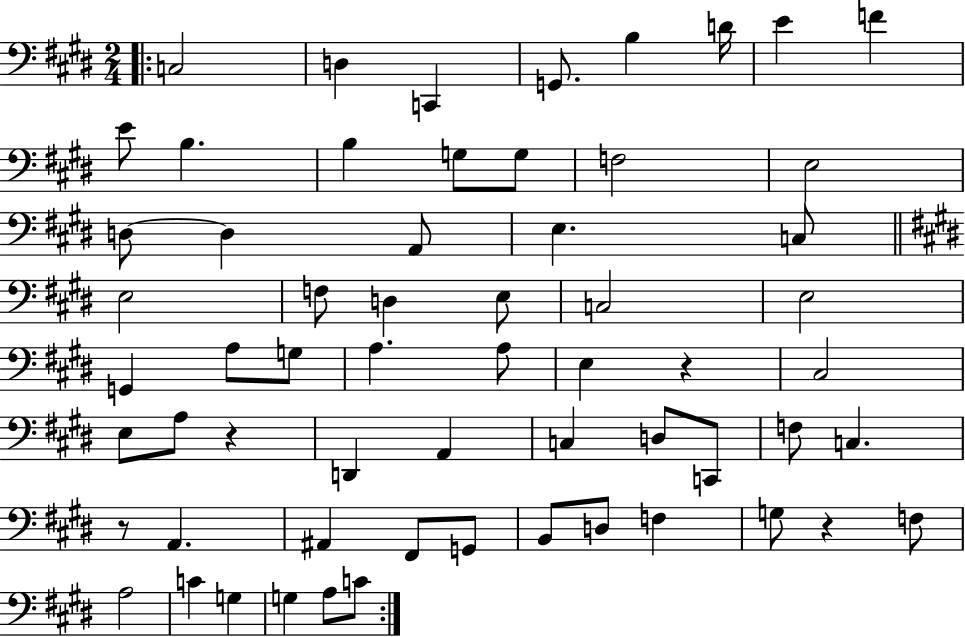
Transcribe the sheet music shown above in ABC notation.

X:1
T:
M:2/4
L:1/8
K:E clef=bass
|: =C,4 | =D,2 =C,,2 | =G,,3/2 B,2 =D/2 | E2 =F2 |
E B,3 | B,2 =G, =G, | =F,4 | E,4 |
=D,- =D,2 A,, | E,3 =C, ||
K:E clef=bass
E,4 | =F, =D,2 E, | =C,4 | E,4 |
=G,,2 A, =G, | A,3 A, | E,2 z2 | C,4 |
E, A, z2 | =D,,2 A,,2 | =C,2 =D, =C,, | =F, =C,3 |
z A,,3 | ^A,,2 F,, =G,, | B,, =D, =F,2 | =G, z2 =F, |
A,4 | =C2 =G,2 | =G,2 A, =C :|